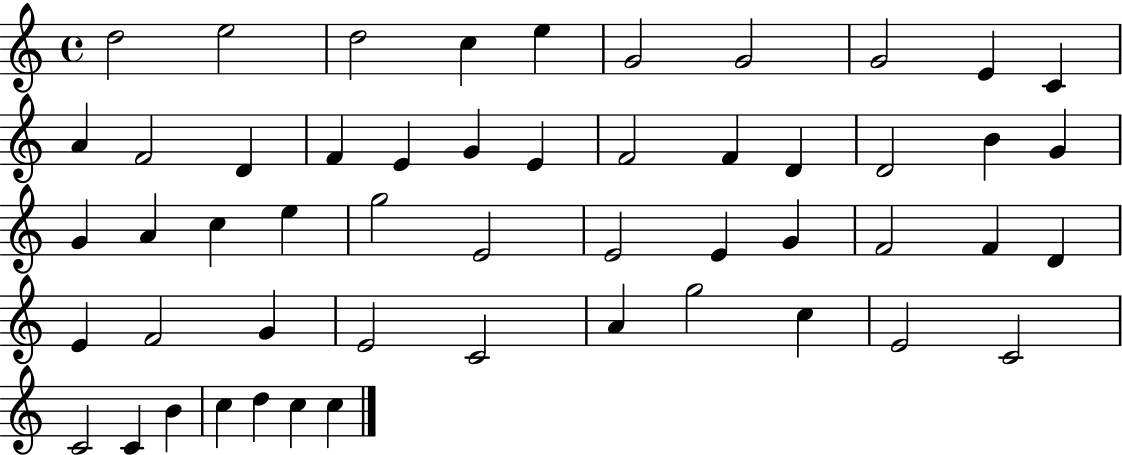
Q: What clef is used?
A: treble